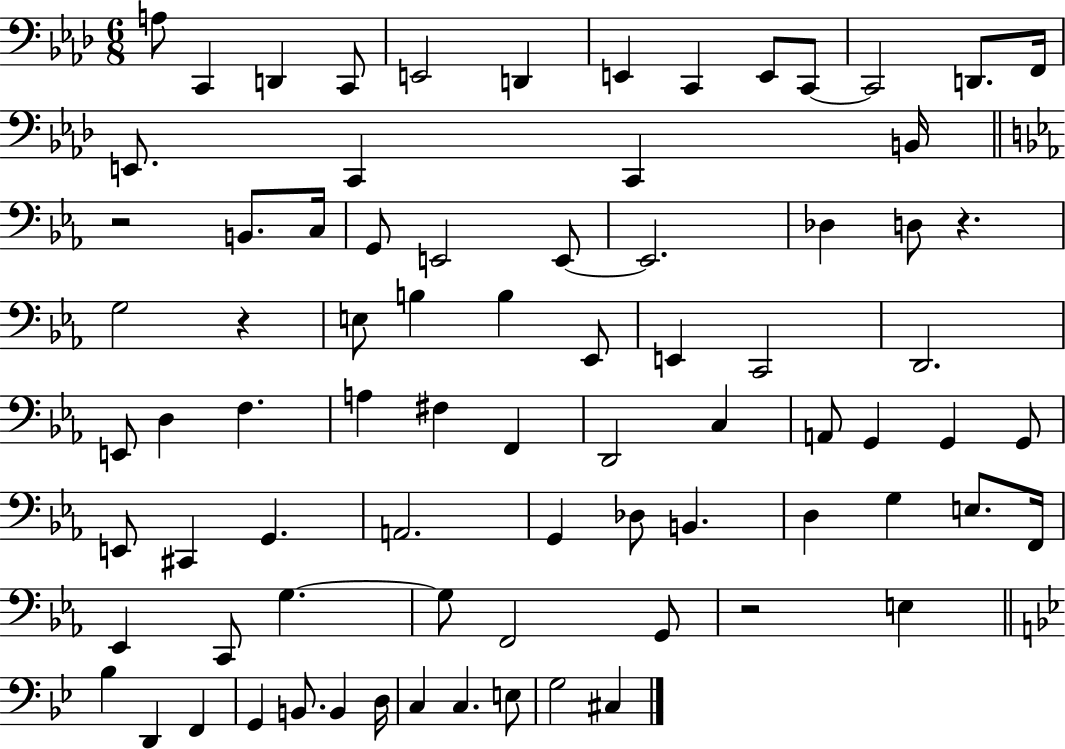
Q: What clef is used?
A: bass